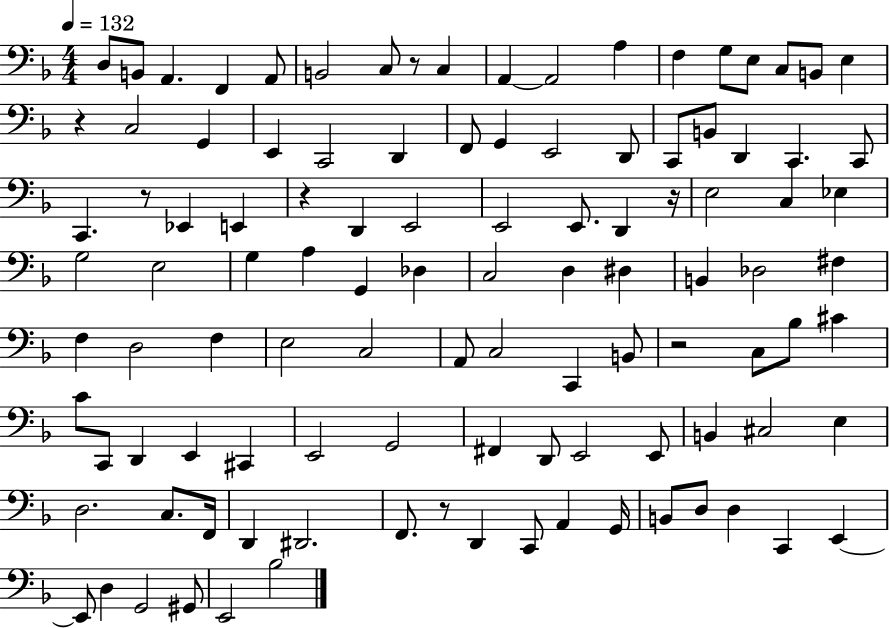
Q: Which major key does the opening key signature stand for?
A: F major